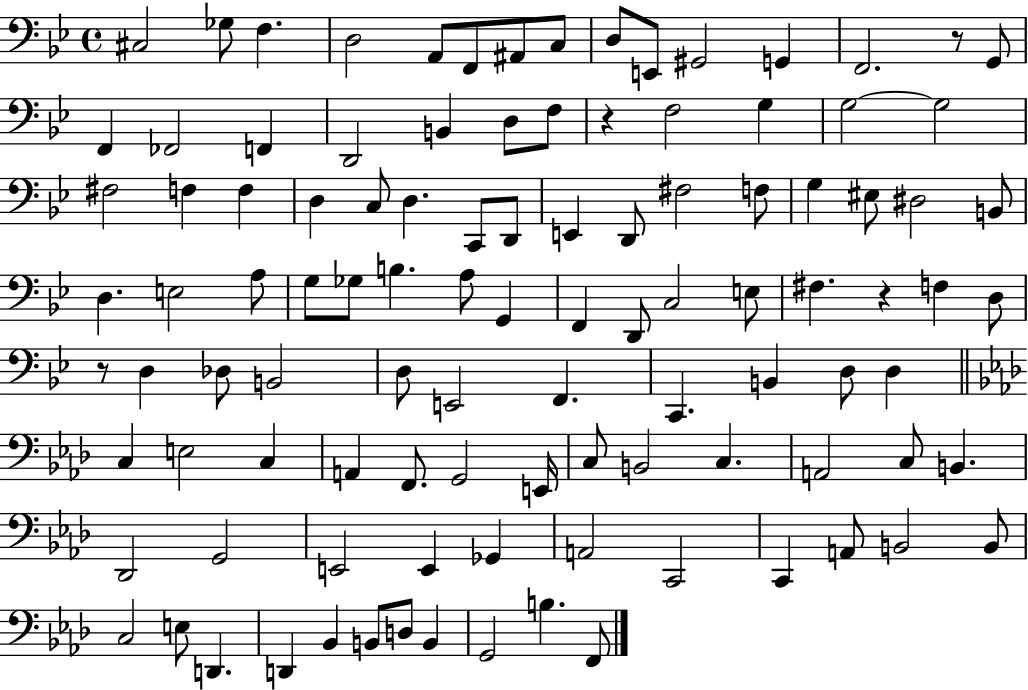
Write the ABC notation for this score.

X:1
T:
M:C
L:1/8
K:Bb clef=bass
^C,4 _G, F,3 | D,4 A,, F,, ^A,, C, | D, =E,, ^G,,4 =G,,2 | F,,6 z G,, |
F,,2 _F,,4 =F,,2 | D,,4 =B,,2 D, F, | z2 F,4 G,2 | G,4- G,4 |
^F,4 =F,2 =F,2 | D,2 C, D,3 C,, D,, | =E,,2 D,, ^F,4 =F, | G,2 ^E, ^D,4 =B,, |
D,3 =E,4 A, | G, _G, =B,3 A, =G,,2 | F,,2 D,, C,4 =E, | ^F,3 z2 =F,2 D, |
z D,2 _D, =B,,4 | D, =E,,4 F,,3 | C,,3 =B,,2 D, D,2 ||
K:Fm clef=bass
C,2 =E,4 C,2 | =A,,2 F,,3/2 G,,4 =E,,/2 | C, =B,,4 C,3 | =A,,4 C, =B,,3 |
D,,4 G,,4 | =E,,4 =E,,2 _G,,2 | =A,,4 C,,4 | C,,2 =A,, =B,,4 =B,, |
C,4 =E, =D,,3 | =D,,2 B,,2 =B,, =D, =B,,2 | G,,4 =B,3 F,, |]